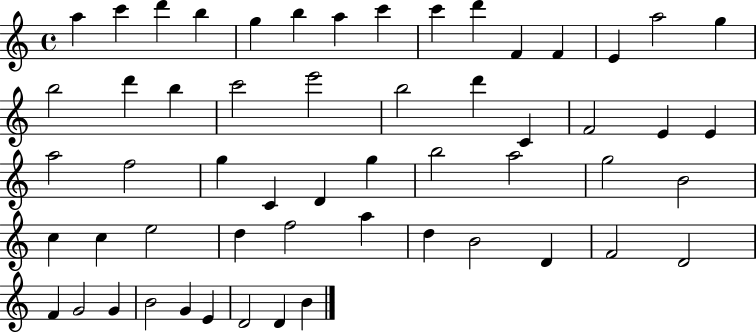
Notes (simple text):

A5/q C6/q D6/q B5/q G5/q B5/q A5/q C6/q C6/q D6/q F4/q F4/q E4/q A5/h G5/q B5/h D6/q B5/q C6/h E6/h B5/h D6/q C4/q F4/h E4/q E4/q A5/h F5/h G5/q C4/q D4/q G5/q B5/h A5/h G5/h B4/h C5/q C5/q E5/h D5/q F5/h A5/q D5/q B4/h D4/q F4/h D4/h F4/q G4/h G4/q B4/h G4/q E4/q D4/h D4/q B4/q